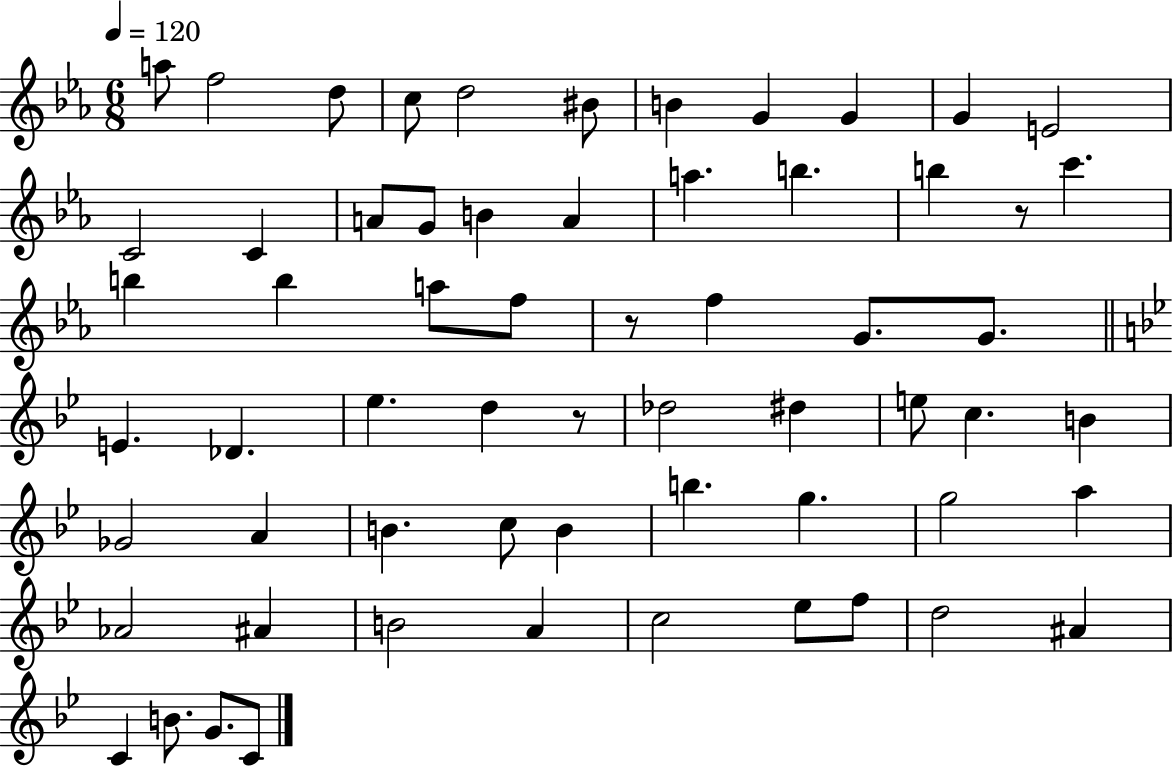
{
  \clef treble
  \numericTimeSignature
  \time 6/8
  \key ees \major
  \tempo 4 = 120
  a''8 f''2 d''8 | c''8 d''2 bis'8 | b'4 g'4 g'4 | g'4 e'2 | \break c'2 c'4 | a'8 g'8 b'4 a'4 | a''4. b''4. | b''4 r8 c'''4. | \break b''4 b''4 a''8 f''8 | r8 f''4 g'8. g'8. | \bar "||" \break \key g \minor e'4. des'4. | ees''4. d''4 r8 | des''2 dis''4 | e''8 c''4. b'4 | \break ges'2 a'4 | b'4. c''8 b'4 | b''4. g''4. | g''2 a''4 | \break aes'2 ais'4 | b'2 a'4 | c''2 ees''8 f''8 | d''2 ais'4 | \break c'4 b'8. g'8. c'8 | \bar "|."
}